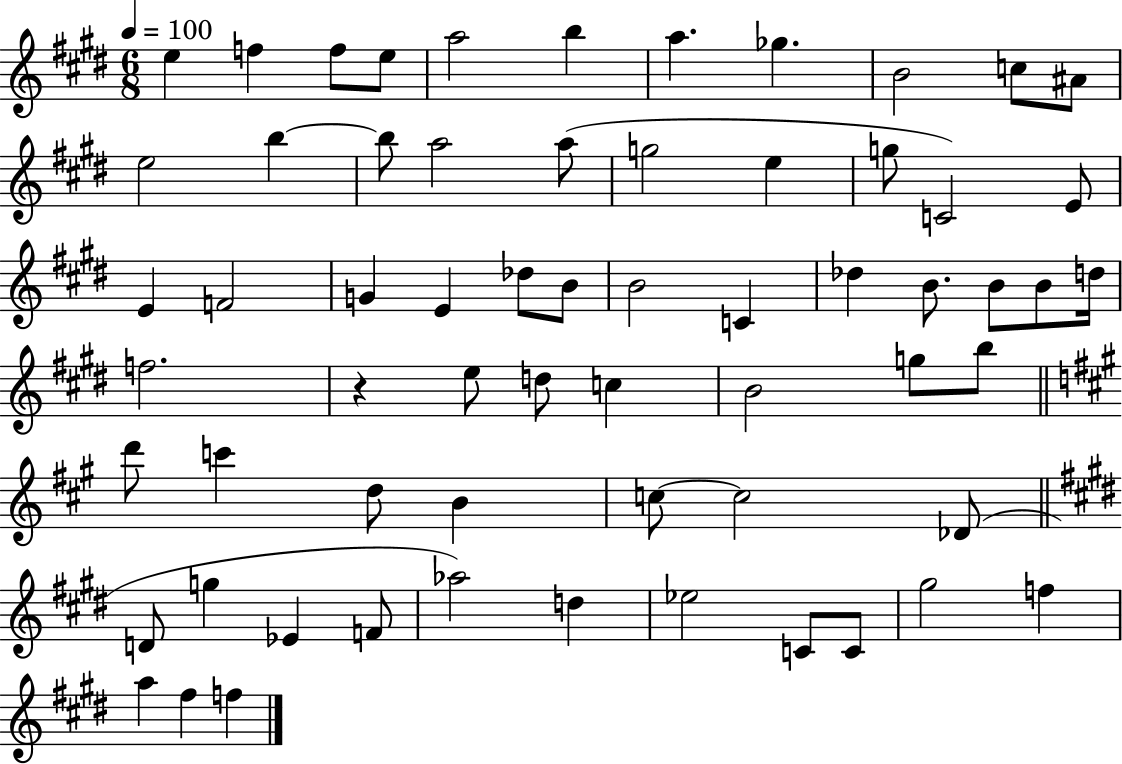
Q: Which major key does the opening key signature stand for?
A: E major